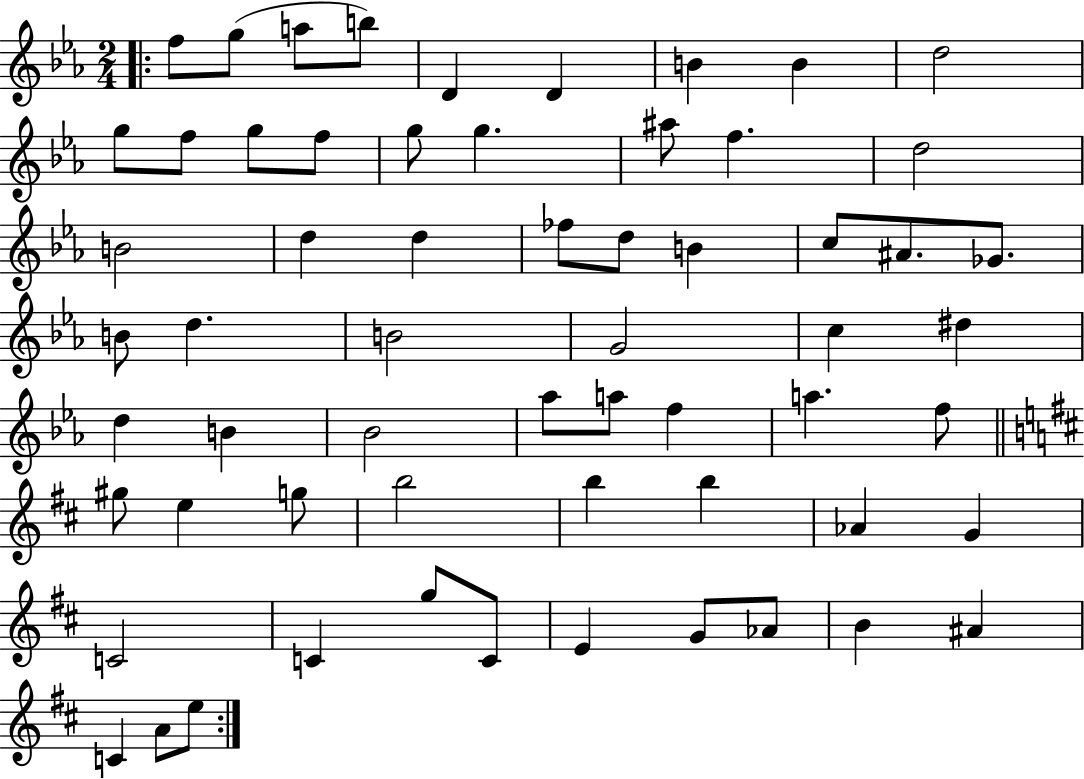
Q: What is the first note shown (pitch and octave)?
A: F5